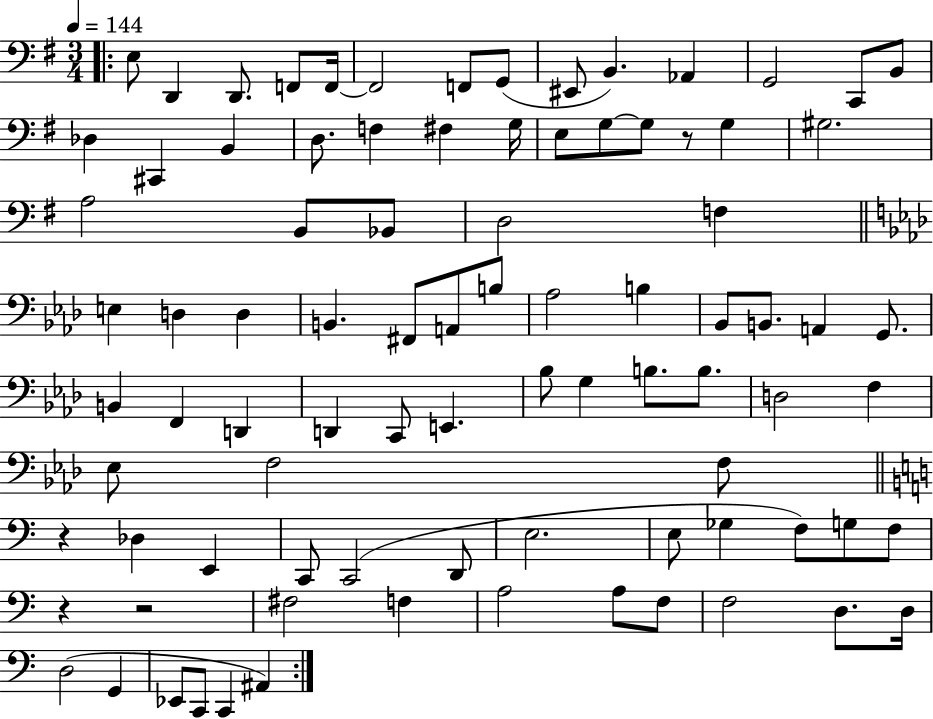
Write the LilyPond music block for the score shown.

{
  \clef bass
  \numericTimeSignature
  \time 3/4
  \key g \major
  \tempo 4 = 144
  \repeat volta 2 { \bar ".|:" e8 d,4 d,8. f,8 f,16~ | f,2 f,8 g,8( | eis,8 b,4.) aes,4 | g,2 c,8 b,8 | \break des4 cis,4 b,4 | d8. f4 fis4 g16 | e8 g8~ g8 r8 g4 | gis2. | \break a2 b,8 bes,8 | d2 f4 | \bar "||" \break \key aes \major e4 d4 d4 | b,4. fis,8 a,8 b8 | aes2 b4 | bes,8 b,8. a,4 g,8. | \break b,4 f,4 d,4 | d,4 c,8 e,4. | bes8 g4 b8. b8. | d2 f4 | \break ees8 f2 f8 | \bar "||" \break \key c \major r4 des4 e,4 | c,8 c,2( d,8 | e2. | e8 ges4 f8) g8 f8 | \break r4 r2 | fis2 f4 | a2 a8 f8 | f2 d8. d16 | \break d2( g,4 | ees,8 c,8 c,4 ais,4) | }
}